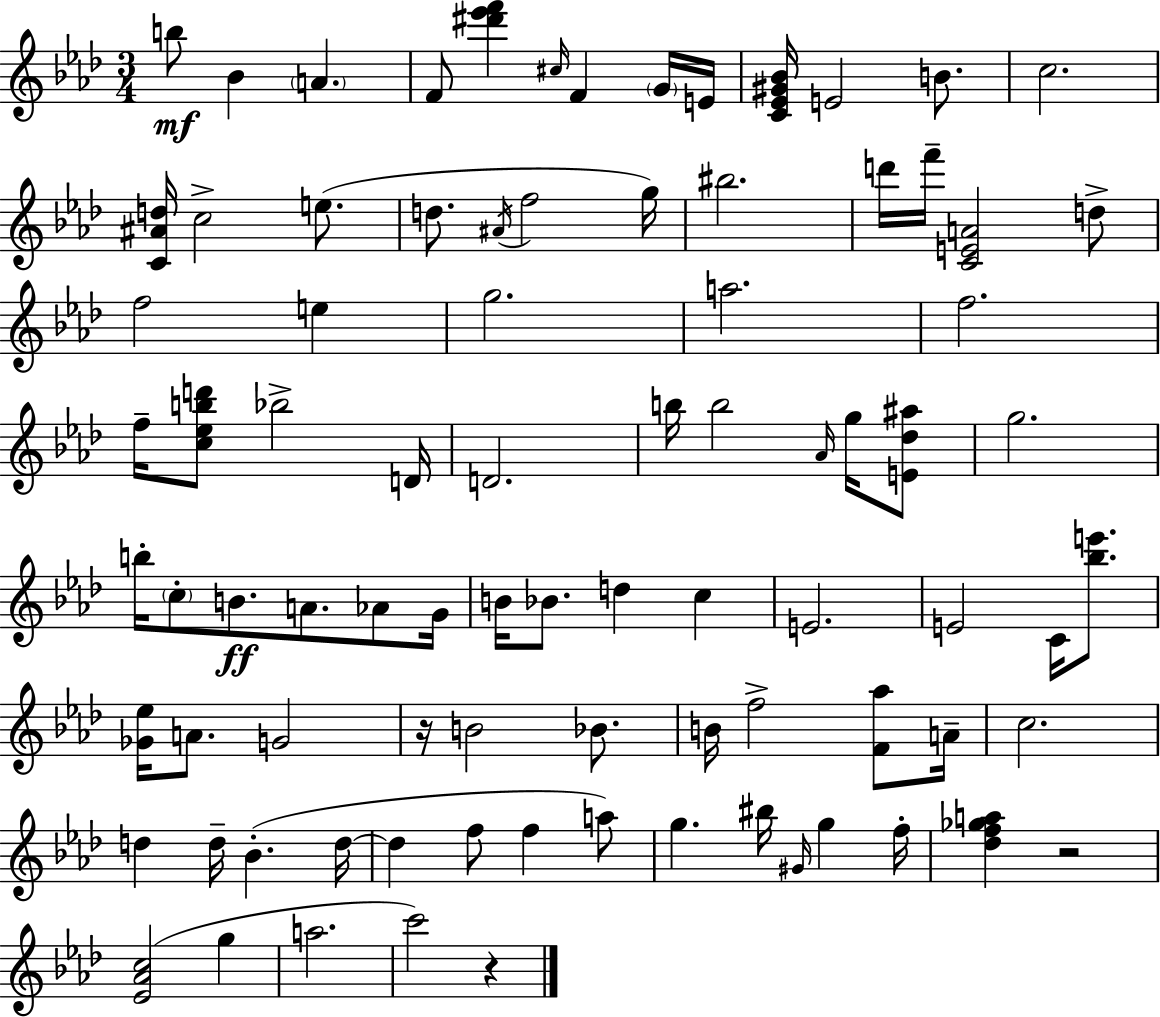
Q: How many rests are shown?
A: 3